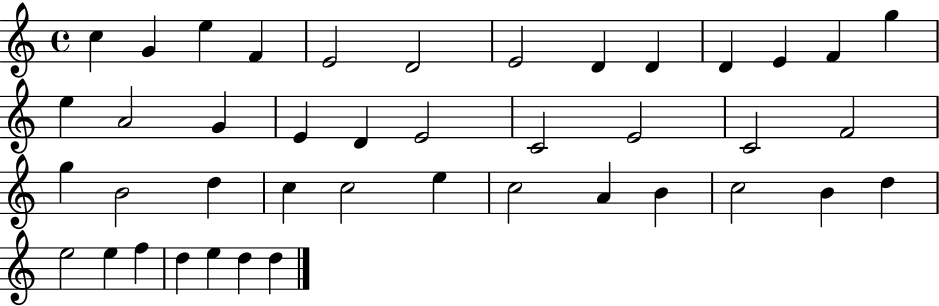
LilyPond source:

{
  \clef treble
  \time 4/4
  \defaultTimeSignature
  \key c \major
  c''4 g'4 e''4 f'4 | e'2 d'2 | e'2 d'4 d'4 | d'4 e'4 f'4 g''4 | \break e''4 a'2 g'4 | e'4 d'4 e'2 | c'2 e'2 | c'2 f'2 | \break g''4 b'2 d''4 | c''4 c''2 e''4 | c''2 a'4 b'4 | c''2 b'4 d''4 | \break e''2 e''4 f''4 | d''4 e''4 d''4 d''4 | \bar "|."
}